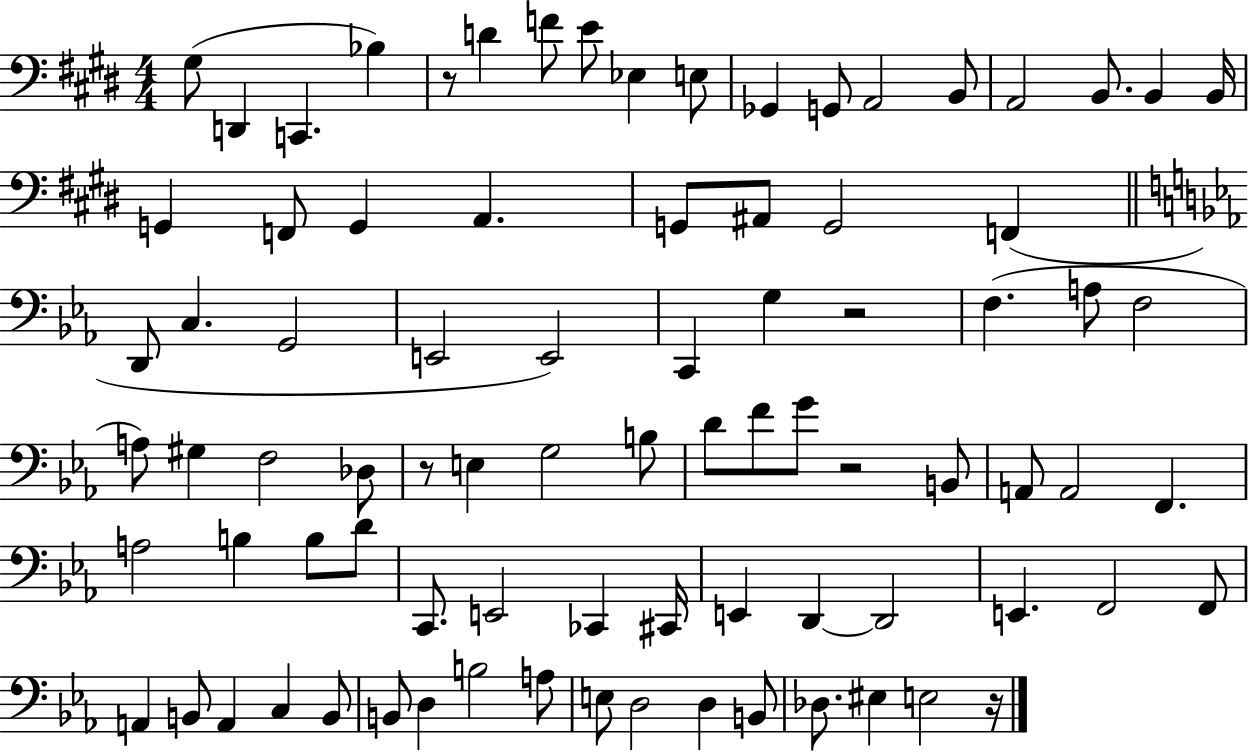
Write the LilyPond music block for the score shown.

{
  \clef bass
  \numericTimeSignature
  \time 4/4
  \key e \major
  gis8( d,4 c,4. bes4) | r8 d'4 f'8 e'8 ees4 e8 | ges,4 g,8 a,2 b,8 | a,2 b,8. b,4 b,16 | \break g,4 f,8 g,4 a,4. | g,8 ais,8 g,2 f,4( | \bar "||" \break \key ees \major d,8 c4. g,2 | e,2 e,2) | c,4 g4 r2 | f4.( a8 f2 | \break a8) gis4 f2 des8 | r8 e4 g2 b8 | d'8 f'8 g'8 r2 b,8 | a,8 a,2 f,4. | \break a2 b4 b8 d'8 | c,8. e,2 ces,4 cis,16 | e,4 d,4~ d,2 | e,4. f,2 f,8 | \break a,4 b,8 a,4 c4 b,8 | b,8 d4 b2 a8 | e8 d2 d4 b,8 | des8. eis4 e2 r16 | \break \bar "|."
}